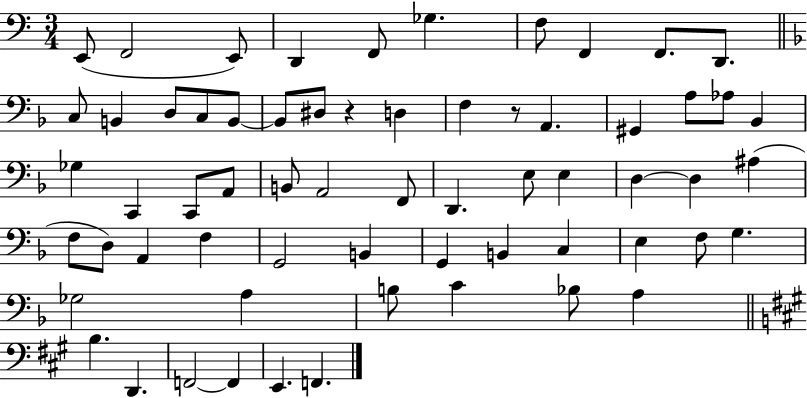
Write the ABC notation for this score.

X:1
T:
M:3/4
L:1/8
K:C clef=bass
(E,, F,,4 E,,) | D,,2 F,, _G,3 | F, F,,2 F,,3/2 D,,3/2 ||
K:F clef=bass
C, =B,,2 D, C, =B,,- | =B,, ^D, z2 =D,2 | F,2 z A,,3 | ^G,,2 A, _A, B,,2 |
_G,2 C,,2 C,, A,, | =B,, A,,4 F,, | D,,3 E, E,2 | D,2- D,2 (^A,2 |
F, D,) A,,2 F,2 | G,,4 =B,,2 | G,,2 =B,,2 C,2 | E,2 F, G,3 |
_G,4 A,2 | =B, C2 _B, A,2 ||
K:A clef=bass
B,3 D,,3 | =F,,4- =F,,2 | E,,3 =F,,3 |]